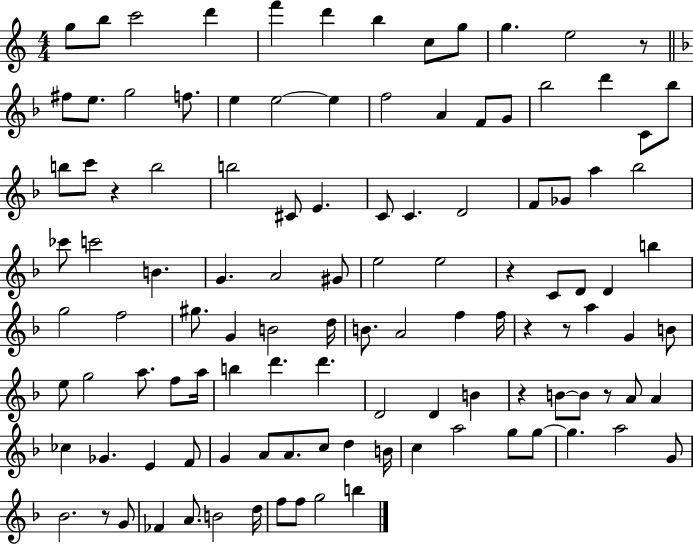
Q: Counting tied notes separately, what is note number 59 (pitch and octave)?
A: A4